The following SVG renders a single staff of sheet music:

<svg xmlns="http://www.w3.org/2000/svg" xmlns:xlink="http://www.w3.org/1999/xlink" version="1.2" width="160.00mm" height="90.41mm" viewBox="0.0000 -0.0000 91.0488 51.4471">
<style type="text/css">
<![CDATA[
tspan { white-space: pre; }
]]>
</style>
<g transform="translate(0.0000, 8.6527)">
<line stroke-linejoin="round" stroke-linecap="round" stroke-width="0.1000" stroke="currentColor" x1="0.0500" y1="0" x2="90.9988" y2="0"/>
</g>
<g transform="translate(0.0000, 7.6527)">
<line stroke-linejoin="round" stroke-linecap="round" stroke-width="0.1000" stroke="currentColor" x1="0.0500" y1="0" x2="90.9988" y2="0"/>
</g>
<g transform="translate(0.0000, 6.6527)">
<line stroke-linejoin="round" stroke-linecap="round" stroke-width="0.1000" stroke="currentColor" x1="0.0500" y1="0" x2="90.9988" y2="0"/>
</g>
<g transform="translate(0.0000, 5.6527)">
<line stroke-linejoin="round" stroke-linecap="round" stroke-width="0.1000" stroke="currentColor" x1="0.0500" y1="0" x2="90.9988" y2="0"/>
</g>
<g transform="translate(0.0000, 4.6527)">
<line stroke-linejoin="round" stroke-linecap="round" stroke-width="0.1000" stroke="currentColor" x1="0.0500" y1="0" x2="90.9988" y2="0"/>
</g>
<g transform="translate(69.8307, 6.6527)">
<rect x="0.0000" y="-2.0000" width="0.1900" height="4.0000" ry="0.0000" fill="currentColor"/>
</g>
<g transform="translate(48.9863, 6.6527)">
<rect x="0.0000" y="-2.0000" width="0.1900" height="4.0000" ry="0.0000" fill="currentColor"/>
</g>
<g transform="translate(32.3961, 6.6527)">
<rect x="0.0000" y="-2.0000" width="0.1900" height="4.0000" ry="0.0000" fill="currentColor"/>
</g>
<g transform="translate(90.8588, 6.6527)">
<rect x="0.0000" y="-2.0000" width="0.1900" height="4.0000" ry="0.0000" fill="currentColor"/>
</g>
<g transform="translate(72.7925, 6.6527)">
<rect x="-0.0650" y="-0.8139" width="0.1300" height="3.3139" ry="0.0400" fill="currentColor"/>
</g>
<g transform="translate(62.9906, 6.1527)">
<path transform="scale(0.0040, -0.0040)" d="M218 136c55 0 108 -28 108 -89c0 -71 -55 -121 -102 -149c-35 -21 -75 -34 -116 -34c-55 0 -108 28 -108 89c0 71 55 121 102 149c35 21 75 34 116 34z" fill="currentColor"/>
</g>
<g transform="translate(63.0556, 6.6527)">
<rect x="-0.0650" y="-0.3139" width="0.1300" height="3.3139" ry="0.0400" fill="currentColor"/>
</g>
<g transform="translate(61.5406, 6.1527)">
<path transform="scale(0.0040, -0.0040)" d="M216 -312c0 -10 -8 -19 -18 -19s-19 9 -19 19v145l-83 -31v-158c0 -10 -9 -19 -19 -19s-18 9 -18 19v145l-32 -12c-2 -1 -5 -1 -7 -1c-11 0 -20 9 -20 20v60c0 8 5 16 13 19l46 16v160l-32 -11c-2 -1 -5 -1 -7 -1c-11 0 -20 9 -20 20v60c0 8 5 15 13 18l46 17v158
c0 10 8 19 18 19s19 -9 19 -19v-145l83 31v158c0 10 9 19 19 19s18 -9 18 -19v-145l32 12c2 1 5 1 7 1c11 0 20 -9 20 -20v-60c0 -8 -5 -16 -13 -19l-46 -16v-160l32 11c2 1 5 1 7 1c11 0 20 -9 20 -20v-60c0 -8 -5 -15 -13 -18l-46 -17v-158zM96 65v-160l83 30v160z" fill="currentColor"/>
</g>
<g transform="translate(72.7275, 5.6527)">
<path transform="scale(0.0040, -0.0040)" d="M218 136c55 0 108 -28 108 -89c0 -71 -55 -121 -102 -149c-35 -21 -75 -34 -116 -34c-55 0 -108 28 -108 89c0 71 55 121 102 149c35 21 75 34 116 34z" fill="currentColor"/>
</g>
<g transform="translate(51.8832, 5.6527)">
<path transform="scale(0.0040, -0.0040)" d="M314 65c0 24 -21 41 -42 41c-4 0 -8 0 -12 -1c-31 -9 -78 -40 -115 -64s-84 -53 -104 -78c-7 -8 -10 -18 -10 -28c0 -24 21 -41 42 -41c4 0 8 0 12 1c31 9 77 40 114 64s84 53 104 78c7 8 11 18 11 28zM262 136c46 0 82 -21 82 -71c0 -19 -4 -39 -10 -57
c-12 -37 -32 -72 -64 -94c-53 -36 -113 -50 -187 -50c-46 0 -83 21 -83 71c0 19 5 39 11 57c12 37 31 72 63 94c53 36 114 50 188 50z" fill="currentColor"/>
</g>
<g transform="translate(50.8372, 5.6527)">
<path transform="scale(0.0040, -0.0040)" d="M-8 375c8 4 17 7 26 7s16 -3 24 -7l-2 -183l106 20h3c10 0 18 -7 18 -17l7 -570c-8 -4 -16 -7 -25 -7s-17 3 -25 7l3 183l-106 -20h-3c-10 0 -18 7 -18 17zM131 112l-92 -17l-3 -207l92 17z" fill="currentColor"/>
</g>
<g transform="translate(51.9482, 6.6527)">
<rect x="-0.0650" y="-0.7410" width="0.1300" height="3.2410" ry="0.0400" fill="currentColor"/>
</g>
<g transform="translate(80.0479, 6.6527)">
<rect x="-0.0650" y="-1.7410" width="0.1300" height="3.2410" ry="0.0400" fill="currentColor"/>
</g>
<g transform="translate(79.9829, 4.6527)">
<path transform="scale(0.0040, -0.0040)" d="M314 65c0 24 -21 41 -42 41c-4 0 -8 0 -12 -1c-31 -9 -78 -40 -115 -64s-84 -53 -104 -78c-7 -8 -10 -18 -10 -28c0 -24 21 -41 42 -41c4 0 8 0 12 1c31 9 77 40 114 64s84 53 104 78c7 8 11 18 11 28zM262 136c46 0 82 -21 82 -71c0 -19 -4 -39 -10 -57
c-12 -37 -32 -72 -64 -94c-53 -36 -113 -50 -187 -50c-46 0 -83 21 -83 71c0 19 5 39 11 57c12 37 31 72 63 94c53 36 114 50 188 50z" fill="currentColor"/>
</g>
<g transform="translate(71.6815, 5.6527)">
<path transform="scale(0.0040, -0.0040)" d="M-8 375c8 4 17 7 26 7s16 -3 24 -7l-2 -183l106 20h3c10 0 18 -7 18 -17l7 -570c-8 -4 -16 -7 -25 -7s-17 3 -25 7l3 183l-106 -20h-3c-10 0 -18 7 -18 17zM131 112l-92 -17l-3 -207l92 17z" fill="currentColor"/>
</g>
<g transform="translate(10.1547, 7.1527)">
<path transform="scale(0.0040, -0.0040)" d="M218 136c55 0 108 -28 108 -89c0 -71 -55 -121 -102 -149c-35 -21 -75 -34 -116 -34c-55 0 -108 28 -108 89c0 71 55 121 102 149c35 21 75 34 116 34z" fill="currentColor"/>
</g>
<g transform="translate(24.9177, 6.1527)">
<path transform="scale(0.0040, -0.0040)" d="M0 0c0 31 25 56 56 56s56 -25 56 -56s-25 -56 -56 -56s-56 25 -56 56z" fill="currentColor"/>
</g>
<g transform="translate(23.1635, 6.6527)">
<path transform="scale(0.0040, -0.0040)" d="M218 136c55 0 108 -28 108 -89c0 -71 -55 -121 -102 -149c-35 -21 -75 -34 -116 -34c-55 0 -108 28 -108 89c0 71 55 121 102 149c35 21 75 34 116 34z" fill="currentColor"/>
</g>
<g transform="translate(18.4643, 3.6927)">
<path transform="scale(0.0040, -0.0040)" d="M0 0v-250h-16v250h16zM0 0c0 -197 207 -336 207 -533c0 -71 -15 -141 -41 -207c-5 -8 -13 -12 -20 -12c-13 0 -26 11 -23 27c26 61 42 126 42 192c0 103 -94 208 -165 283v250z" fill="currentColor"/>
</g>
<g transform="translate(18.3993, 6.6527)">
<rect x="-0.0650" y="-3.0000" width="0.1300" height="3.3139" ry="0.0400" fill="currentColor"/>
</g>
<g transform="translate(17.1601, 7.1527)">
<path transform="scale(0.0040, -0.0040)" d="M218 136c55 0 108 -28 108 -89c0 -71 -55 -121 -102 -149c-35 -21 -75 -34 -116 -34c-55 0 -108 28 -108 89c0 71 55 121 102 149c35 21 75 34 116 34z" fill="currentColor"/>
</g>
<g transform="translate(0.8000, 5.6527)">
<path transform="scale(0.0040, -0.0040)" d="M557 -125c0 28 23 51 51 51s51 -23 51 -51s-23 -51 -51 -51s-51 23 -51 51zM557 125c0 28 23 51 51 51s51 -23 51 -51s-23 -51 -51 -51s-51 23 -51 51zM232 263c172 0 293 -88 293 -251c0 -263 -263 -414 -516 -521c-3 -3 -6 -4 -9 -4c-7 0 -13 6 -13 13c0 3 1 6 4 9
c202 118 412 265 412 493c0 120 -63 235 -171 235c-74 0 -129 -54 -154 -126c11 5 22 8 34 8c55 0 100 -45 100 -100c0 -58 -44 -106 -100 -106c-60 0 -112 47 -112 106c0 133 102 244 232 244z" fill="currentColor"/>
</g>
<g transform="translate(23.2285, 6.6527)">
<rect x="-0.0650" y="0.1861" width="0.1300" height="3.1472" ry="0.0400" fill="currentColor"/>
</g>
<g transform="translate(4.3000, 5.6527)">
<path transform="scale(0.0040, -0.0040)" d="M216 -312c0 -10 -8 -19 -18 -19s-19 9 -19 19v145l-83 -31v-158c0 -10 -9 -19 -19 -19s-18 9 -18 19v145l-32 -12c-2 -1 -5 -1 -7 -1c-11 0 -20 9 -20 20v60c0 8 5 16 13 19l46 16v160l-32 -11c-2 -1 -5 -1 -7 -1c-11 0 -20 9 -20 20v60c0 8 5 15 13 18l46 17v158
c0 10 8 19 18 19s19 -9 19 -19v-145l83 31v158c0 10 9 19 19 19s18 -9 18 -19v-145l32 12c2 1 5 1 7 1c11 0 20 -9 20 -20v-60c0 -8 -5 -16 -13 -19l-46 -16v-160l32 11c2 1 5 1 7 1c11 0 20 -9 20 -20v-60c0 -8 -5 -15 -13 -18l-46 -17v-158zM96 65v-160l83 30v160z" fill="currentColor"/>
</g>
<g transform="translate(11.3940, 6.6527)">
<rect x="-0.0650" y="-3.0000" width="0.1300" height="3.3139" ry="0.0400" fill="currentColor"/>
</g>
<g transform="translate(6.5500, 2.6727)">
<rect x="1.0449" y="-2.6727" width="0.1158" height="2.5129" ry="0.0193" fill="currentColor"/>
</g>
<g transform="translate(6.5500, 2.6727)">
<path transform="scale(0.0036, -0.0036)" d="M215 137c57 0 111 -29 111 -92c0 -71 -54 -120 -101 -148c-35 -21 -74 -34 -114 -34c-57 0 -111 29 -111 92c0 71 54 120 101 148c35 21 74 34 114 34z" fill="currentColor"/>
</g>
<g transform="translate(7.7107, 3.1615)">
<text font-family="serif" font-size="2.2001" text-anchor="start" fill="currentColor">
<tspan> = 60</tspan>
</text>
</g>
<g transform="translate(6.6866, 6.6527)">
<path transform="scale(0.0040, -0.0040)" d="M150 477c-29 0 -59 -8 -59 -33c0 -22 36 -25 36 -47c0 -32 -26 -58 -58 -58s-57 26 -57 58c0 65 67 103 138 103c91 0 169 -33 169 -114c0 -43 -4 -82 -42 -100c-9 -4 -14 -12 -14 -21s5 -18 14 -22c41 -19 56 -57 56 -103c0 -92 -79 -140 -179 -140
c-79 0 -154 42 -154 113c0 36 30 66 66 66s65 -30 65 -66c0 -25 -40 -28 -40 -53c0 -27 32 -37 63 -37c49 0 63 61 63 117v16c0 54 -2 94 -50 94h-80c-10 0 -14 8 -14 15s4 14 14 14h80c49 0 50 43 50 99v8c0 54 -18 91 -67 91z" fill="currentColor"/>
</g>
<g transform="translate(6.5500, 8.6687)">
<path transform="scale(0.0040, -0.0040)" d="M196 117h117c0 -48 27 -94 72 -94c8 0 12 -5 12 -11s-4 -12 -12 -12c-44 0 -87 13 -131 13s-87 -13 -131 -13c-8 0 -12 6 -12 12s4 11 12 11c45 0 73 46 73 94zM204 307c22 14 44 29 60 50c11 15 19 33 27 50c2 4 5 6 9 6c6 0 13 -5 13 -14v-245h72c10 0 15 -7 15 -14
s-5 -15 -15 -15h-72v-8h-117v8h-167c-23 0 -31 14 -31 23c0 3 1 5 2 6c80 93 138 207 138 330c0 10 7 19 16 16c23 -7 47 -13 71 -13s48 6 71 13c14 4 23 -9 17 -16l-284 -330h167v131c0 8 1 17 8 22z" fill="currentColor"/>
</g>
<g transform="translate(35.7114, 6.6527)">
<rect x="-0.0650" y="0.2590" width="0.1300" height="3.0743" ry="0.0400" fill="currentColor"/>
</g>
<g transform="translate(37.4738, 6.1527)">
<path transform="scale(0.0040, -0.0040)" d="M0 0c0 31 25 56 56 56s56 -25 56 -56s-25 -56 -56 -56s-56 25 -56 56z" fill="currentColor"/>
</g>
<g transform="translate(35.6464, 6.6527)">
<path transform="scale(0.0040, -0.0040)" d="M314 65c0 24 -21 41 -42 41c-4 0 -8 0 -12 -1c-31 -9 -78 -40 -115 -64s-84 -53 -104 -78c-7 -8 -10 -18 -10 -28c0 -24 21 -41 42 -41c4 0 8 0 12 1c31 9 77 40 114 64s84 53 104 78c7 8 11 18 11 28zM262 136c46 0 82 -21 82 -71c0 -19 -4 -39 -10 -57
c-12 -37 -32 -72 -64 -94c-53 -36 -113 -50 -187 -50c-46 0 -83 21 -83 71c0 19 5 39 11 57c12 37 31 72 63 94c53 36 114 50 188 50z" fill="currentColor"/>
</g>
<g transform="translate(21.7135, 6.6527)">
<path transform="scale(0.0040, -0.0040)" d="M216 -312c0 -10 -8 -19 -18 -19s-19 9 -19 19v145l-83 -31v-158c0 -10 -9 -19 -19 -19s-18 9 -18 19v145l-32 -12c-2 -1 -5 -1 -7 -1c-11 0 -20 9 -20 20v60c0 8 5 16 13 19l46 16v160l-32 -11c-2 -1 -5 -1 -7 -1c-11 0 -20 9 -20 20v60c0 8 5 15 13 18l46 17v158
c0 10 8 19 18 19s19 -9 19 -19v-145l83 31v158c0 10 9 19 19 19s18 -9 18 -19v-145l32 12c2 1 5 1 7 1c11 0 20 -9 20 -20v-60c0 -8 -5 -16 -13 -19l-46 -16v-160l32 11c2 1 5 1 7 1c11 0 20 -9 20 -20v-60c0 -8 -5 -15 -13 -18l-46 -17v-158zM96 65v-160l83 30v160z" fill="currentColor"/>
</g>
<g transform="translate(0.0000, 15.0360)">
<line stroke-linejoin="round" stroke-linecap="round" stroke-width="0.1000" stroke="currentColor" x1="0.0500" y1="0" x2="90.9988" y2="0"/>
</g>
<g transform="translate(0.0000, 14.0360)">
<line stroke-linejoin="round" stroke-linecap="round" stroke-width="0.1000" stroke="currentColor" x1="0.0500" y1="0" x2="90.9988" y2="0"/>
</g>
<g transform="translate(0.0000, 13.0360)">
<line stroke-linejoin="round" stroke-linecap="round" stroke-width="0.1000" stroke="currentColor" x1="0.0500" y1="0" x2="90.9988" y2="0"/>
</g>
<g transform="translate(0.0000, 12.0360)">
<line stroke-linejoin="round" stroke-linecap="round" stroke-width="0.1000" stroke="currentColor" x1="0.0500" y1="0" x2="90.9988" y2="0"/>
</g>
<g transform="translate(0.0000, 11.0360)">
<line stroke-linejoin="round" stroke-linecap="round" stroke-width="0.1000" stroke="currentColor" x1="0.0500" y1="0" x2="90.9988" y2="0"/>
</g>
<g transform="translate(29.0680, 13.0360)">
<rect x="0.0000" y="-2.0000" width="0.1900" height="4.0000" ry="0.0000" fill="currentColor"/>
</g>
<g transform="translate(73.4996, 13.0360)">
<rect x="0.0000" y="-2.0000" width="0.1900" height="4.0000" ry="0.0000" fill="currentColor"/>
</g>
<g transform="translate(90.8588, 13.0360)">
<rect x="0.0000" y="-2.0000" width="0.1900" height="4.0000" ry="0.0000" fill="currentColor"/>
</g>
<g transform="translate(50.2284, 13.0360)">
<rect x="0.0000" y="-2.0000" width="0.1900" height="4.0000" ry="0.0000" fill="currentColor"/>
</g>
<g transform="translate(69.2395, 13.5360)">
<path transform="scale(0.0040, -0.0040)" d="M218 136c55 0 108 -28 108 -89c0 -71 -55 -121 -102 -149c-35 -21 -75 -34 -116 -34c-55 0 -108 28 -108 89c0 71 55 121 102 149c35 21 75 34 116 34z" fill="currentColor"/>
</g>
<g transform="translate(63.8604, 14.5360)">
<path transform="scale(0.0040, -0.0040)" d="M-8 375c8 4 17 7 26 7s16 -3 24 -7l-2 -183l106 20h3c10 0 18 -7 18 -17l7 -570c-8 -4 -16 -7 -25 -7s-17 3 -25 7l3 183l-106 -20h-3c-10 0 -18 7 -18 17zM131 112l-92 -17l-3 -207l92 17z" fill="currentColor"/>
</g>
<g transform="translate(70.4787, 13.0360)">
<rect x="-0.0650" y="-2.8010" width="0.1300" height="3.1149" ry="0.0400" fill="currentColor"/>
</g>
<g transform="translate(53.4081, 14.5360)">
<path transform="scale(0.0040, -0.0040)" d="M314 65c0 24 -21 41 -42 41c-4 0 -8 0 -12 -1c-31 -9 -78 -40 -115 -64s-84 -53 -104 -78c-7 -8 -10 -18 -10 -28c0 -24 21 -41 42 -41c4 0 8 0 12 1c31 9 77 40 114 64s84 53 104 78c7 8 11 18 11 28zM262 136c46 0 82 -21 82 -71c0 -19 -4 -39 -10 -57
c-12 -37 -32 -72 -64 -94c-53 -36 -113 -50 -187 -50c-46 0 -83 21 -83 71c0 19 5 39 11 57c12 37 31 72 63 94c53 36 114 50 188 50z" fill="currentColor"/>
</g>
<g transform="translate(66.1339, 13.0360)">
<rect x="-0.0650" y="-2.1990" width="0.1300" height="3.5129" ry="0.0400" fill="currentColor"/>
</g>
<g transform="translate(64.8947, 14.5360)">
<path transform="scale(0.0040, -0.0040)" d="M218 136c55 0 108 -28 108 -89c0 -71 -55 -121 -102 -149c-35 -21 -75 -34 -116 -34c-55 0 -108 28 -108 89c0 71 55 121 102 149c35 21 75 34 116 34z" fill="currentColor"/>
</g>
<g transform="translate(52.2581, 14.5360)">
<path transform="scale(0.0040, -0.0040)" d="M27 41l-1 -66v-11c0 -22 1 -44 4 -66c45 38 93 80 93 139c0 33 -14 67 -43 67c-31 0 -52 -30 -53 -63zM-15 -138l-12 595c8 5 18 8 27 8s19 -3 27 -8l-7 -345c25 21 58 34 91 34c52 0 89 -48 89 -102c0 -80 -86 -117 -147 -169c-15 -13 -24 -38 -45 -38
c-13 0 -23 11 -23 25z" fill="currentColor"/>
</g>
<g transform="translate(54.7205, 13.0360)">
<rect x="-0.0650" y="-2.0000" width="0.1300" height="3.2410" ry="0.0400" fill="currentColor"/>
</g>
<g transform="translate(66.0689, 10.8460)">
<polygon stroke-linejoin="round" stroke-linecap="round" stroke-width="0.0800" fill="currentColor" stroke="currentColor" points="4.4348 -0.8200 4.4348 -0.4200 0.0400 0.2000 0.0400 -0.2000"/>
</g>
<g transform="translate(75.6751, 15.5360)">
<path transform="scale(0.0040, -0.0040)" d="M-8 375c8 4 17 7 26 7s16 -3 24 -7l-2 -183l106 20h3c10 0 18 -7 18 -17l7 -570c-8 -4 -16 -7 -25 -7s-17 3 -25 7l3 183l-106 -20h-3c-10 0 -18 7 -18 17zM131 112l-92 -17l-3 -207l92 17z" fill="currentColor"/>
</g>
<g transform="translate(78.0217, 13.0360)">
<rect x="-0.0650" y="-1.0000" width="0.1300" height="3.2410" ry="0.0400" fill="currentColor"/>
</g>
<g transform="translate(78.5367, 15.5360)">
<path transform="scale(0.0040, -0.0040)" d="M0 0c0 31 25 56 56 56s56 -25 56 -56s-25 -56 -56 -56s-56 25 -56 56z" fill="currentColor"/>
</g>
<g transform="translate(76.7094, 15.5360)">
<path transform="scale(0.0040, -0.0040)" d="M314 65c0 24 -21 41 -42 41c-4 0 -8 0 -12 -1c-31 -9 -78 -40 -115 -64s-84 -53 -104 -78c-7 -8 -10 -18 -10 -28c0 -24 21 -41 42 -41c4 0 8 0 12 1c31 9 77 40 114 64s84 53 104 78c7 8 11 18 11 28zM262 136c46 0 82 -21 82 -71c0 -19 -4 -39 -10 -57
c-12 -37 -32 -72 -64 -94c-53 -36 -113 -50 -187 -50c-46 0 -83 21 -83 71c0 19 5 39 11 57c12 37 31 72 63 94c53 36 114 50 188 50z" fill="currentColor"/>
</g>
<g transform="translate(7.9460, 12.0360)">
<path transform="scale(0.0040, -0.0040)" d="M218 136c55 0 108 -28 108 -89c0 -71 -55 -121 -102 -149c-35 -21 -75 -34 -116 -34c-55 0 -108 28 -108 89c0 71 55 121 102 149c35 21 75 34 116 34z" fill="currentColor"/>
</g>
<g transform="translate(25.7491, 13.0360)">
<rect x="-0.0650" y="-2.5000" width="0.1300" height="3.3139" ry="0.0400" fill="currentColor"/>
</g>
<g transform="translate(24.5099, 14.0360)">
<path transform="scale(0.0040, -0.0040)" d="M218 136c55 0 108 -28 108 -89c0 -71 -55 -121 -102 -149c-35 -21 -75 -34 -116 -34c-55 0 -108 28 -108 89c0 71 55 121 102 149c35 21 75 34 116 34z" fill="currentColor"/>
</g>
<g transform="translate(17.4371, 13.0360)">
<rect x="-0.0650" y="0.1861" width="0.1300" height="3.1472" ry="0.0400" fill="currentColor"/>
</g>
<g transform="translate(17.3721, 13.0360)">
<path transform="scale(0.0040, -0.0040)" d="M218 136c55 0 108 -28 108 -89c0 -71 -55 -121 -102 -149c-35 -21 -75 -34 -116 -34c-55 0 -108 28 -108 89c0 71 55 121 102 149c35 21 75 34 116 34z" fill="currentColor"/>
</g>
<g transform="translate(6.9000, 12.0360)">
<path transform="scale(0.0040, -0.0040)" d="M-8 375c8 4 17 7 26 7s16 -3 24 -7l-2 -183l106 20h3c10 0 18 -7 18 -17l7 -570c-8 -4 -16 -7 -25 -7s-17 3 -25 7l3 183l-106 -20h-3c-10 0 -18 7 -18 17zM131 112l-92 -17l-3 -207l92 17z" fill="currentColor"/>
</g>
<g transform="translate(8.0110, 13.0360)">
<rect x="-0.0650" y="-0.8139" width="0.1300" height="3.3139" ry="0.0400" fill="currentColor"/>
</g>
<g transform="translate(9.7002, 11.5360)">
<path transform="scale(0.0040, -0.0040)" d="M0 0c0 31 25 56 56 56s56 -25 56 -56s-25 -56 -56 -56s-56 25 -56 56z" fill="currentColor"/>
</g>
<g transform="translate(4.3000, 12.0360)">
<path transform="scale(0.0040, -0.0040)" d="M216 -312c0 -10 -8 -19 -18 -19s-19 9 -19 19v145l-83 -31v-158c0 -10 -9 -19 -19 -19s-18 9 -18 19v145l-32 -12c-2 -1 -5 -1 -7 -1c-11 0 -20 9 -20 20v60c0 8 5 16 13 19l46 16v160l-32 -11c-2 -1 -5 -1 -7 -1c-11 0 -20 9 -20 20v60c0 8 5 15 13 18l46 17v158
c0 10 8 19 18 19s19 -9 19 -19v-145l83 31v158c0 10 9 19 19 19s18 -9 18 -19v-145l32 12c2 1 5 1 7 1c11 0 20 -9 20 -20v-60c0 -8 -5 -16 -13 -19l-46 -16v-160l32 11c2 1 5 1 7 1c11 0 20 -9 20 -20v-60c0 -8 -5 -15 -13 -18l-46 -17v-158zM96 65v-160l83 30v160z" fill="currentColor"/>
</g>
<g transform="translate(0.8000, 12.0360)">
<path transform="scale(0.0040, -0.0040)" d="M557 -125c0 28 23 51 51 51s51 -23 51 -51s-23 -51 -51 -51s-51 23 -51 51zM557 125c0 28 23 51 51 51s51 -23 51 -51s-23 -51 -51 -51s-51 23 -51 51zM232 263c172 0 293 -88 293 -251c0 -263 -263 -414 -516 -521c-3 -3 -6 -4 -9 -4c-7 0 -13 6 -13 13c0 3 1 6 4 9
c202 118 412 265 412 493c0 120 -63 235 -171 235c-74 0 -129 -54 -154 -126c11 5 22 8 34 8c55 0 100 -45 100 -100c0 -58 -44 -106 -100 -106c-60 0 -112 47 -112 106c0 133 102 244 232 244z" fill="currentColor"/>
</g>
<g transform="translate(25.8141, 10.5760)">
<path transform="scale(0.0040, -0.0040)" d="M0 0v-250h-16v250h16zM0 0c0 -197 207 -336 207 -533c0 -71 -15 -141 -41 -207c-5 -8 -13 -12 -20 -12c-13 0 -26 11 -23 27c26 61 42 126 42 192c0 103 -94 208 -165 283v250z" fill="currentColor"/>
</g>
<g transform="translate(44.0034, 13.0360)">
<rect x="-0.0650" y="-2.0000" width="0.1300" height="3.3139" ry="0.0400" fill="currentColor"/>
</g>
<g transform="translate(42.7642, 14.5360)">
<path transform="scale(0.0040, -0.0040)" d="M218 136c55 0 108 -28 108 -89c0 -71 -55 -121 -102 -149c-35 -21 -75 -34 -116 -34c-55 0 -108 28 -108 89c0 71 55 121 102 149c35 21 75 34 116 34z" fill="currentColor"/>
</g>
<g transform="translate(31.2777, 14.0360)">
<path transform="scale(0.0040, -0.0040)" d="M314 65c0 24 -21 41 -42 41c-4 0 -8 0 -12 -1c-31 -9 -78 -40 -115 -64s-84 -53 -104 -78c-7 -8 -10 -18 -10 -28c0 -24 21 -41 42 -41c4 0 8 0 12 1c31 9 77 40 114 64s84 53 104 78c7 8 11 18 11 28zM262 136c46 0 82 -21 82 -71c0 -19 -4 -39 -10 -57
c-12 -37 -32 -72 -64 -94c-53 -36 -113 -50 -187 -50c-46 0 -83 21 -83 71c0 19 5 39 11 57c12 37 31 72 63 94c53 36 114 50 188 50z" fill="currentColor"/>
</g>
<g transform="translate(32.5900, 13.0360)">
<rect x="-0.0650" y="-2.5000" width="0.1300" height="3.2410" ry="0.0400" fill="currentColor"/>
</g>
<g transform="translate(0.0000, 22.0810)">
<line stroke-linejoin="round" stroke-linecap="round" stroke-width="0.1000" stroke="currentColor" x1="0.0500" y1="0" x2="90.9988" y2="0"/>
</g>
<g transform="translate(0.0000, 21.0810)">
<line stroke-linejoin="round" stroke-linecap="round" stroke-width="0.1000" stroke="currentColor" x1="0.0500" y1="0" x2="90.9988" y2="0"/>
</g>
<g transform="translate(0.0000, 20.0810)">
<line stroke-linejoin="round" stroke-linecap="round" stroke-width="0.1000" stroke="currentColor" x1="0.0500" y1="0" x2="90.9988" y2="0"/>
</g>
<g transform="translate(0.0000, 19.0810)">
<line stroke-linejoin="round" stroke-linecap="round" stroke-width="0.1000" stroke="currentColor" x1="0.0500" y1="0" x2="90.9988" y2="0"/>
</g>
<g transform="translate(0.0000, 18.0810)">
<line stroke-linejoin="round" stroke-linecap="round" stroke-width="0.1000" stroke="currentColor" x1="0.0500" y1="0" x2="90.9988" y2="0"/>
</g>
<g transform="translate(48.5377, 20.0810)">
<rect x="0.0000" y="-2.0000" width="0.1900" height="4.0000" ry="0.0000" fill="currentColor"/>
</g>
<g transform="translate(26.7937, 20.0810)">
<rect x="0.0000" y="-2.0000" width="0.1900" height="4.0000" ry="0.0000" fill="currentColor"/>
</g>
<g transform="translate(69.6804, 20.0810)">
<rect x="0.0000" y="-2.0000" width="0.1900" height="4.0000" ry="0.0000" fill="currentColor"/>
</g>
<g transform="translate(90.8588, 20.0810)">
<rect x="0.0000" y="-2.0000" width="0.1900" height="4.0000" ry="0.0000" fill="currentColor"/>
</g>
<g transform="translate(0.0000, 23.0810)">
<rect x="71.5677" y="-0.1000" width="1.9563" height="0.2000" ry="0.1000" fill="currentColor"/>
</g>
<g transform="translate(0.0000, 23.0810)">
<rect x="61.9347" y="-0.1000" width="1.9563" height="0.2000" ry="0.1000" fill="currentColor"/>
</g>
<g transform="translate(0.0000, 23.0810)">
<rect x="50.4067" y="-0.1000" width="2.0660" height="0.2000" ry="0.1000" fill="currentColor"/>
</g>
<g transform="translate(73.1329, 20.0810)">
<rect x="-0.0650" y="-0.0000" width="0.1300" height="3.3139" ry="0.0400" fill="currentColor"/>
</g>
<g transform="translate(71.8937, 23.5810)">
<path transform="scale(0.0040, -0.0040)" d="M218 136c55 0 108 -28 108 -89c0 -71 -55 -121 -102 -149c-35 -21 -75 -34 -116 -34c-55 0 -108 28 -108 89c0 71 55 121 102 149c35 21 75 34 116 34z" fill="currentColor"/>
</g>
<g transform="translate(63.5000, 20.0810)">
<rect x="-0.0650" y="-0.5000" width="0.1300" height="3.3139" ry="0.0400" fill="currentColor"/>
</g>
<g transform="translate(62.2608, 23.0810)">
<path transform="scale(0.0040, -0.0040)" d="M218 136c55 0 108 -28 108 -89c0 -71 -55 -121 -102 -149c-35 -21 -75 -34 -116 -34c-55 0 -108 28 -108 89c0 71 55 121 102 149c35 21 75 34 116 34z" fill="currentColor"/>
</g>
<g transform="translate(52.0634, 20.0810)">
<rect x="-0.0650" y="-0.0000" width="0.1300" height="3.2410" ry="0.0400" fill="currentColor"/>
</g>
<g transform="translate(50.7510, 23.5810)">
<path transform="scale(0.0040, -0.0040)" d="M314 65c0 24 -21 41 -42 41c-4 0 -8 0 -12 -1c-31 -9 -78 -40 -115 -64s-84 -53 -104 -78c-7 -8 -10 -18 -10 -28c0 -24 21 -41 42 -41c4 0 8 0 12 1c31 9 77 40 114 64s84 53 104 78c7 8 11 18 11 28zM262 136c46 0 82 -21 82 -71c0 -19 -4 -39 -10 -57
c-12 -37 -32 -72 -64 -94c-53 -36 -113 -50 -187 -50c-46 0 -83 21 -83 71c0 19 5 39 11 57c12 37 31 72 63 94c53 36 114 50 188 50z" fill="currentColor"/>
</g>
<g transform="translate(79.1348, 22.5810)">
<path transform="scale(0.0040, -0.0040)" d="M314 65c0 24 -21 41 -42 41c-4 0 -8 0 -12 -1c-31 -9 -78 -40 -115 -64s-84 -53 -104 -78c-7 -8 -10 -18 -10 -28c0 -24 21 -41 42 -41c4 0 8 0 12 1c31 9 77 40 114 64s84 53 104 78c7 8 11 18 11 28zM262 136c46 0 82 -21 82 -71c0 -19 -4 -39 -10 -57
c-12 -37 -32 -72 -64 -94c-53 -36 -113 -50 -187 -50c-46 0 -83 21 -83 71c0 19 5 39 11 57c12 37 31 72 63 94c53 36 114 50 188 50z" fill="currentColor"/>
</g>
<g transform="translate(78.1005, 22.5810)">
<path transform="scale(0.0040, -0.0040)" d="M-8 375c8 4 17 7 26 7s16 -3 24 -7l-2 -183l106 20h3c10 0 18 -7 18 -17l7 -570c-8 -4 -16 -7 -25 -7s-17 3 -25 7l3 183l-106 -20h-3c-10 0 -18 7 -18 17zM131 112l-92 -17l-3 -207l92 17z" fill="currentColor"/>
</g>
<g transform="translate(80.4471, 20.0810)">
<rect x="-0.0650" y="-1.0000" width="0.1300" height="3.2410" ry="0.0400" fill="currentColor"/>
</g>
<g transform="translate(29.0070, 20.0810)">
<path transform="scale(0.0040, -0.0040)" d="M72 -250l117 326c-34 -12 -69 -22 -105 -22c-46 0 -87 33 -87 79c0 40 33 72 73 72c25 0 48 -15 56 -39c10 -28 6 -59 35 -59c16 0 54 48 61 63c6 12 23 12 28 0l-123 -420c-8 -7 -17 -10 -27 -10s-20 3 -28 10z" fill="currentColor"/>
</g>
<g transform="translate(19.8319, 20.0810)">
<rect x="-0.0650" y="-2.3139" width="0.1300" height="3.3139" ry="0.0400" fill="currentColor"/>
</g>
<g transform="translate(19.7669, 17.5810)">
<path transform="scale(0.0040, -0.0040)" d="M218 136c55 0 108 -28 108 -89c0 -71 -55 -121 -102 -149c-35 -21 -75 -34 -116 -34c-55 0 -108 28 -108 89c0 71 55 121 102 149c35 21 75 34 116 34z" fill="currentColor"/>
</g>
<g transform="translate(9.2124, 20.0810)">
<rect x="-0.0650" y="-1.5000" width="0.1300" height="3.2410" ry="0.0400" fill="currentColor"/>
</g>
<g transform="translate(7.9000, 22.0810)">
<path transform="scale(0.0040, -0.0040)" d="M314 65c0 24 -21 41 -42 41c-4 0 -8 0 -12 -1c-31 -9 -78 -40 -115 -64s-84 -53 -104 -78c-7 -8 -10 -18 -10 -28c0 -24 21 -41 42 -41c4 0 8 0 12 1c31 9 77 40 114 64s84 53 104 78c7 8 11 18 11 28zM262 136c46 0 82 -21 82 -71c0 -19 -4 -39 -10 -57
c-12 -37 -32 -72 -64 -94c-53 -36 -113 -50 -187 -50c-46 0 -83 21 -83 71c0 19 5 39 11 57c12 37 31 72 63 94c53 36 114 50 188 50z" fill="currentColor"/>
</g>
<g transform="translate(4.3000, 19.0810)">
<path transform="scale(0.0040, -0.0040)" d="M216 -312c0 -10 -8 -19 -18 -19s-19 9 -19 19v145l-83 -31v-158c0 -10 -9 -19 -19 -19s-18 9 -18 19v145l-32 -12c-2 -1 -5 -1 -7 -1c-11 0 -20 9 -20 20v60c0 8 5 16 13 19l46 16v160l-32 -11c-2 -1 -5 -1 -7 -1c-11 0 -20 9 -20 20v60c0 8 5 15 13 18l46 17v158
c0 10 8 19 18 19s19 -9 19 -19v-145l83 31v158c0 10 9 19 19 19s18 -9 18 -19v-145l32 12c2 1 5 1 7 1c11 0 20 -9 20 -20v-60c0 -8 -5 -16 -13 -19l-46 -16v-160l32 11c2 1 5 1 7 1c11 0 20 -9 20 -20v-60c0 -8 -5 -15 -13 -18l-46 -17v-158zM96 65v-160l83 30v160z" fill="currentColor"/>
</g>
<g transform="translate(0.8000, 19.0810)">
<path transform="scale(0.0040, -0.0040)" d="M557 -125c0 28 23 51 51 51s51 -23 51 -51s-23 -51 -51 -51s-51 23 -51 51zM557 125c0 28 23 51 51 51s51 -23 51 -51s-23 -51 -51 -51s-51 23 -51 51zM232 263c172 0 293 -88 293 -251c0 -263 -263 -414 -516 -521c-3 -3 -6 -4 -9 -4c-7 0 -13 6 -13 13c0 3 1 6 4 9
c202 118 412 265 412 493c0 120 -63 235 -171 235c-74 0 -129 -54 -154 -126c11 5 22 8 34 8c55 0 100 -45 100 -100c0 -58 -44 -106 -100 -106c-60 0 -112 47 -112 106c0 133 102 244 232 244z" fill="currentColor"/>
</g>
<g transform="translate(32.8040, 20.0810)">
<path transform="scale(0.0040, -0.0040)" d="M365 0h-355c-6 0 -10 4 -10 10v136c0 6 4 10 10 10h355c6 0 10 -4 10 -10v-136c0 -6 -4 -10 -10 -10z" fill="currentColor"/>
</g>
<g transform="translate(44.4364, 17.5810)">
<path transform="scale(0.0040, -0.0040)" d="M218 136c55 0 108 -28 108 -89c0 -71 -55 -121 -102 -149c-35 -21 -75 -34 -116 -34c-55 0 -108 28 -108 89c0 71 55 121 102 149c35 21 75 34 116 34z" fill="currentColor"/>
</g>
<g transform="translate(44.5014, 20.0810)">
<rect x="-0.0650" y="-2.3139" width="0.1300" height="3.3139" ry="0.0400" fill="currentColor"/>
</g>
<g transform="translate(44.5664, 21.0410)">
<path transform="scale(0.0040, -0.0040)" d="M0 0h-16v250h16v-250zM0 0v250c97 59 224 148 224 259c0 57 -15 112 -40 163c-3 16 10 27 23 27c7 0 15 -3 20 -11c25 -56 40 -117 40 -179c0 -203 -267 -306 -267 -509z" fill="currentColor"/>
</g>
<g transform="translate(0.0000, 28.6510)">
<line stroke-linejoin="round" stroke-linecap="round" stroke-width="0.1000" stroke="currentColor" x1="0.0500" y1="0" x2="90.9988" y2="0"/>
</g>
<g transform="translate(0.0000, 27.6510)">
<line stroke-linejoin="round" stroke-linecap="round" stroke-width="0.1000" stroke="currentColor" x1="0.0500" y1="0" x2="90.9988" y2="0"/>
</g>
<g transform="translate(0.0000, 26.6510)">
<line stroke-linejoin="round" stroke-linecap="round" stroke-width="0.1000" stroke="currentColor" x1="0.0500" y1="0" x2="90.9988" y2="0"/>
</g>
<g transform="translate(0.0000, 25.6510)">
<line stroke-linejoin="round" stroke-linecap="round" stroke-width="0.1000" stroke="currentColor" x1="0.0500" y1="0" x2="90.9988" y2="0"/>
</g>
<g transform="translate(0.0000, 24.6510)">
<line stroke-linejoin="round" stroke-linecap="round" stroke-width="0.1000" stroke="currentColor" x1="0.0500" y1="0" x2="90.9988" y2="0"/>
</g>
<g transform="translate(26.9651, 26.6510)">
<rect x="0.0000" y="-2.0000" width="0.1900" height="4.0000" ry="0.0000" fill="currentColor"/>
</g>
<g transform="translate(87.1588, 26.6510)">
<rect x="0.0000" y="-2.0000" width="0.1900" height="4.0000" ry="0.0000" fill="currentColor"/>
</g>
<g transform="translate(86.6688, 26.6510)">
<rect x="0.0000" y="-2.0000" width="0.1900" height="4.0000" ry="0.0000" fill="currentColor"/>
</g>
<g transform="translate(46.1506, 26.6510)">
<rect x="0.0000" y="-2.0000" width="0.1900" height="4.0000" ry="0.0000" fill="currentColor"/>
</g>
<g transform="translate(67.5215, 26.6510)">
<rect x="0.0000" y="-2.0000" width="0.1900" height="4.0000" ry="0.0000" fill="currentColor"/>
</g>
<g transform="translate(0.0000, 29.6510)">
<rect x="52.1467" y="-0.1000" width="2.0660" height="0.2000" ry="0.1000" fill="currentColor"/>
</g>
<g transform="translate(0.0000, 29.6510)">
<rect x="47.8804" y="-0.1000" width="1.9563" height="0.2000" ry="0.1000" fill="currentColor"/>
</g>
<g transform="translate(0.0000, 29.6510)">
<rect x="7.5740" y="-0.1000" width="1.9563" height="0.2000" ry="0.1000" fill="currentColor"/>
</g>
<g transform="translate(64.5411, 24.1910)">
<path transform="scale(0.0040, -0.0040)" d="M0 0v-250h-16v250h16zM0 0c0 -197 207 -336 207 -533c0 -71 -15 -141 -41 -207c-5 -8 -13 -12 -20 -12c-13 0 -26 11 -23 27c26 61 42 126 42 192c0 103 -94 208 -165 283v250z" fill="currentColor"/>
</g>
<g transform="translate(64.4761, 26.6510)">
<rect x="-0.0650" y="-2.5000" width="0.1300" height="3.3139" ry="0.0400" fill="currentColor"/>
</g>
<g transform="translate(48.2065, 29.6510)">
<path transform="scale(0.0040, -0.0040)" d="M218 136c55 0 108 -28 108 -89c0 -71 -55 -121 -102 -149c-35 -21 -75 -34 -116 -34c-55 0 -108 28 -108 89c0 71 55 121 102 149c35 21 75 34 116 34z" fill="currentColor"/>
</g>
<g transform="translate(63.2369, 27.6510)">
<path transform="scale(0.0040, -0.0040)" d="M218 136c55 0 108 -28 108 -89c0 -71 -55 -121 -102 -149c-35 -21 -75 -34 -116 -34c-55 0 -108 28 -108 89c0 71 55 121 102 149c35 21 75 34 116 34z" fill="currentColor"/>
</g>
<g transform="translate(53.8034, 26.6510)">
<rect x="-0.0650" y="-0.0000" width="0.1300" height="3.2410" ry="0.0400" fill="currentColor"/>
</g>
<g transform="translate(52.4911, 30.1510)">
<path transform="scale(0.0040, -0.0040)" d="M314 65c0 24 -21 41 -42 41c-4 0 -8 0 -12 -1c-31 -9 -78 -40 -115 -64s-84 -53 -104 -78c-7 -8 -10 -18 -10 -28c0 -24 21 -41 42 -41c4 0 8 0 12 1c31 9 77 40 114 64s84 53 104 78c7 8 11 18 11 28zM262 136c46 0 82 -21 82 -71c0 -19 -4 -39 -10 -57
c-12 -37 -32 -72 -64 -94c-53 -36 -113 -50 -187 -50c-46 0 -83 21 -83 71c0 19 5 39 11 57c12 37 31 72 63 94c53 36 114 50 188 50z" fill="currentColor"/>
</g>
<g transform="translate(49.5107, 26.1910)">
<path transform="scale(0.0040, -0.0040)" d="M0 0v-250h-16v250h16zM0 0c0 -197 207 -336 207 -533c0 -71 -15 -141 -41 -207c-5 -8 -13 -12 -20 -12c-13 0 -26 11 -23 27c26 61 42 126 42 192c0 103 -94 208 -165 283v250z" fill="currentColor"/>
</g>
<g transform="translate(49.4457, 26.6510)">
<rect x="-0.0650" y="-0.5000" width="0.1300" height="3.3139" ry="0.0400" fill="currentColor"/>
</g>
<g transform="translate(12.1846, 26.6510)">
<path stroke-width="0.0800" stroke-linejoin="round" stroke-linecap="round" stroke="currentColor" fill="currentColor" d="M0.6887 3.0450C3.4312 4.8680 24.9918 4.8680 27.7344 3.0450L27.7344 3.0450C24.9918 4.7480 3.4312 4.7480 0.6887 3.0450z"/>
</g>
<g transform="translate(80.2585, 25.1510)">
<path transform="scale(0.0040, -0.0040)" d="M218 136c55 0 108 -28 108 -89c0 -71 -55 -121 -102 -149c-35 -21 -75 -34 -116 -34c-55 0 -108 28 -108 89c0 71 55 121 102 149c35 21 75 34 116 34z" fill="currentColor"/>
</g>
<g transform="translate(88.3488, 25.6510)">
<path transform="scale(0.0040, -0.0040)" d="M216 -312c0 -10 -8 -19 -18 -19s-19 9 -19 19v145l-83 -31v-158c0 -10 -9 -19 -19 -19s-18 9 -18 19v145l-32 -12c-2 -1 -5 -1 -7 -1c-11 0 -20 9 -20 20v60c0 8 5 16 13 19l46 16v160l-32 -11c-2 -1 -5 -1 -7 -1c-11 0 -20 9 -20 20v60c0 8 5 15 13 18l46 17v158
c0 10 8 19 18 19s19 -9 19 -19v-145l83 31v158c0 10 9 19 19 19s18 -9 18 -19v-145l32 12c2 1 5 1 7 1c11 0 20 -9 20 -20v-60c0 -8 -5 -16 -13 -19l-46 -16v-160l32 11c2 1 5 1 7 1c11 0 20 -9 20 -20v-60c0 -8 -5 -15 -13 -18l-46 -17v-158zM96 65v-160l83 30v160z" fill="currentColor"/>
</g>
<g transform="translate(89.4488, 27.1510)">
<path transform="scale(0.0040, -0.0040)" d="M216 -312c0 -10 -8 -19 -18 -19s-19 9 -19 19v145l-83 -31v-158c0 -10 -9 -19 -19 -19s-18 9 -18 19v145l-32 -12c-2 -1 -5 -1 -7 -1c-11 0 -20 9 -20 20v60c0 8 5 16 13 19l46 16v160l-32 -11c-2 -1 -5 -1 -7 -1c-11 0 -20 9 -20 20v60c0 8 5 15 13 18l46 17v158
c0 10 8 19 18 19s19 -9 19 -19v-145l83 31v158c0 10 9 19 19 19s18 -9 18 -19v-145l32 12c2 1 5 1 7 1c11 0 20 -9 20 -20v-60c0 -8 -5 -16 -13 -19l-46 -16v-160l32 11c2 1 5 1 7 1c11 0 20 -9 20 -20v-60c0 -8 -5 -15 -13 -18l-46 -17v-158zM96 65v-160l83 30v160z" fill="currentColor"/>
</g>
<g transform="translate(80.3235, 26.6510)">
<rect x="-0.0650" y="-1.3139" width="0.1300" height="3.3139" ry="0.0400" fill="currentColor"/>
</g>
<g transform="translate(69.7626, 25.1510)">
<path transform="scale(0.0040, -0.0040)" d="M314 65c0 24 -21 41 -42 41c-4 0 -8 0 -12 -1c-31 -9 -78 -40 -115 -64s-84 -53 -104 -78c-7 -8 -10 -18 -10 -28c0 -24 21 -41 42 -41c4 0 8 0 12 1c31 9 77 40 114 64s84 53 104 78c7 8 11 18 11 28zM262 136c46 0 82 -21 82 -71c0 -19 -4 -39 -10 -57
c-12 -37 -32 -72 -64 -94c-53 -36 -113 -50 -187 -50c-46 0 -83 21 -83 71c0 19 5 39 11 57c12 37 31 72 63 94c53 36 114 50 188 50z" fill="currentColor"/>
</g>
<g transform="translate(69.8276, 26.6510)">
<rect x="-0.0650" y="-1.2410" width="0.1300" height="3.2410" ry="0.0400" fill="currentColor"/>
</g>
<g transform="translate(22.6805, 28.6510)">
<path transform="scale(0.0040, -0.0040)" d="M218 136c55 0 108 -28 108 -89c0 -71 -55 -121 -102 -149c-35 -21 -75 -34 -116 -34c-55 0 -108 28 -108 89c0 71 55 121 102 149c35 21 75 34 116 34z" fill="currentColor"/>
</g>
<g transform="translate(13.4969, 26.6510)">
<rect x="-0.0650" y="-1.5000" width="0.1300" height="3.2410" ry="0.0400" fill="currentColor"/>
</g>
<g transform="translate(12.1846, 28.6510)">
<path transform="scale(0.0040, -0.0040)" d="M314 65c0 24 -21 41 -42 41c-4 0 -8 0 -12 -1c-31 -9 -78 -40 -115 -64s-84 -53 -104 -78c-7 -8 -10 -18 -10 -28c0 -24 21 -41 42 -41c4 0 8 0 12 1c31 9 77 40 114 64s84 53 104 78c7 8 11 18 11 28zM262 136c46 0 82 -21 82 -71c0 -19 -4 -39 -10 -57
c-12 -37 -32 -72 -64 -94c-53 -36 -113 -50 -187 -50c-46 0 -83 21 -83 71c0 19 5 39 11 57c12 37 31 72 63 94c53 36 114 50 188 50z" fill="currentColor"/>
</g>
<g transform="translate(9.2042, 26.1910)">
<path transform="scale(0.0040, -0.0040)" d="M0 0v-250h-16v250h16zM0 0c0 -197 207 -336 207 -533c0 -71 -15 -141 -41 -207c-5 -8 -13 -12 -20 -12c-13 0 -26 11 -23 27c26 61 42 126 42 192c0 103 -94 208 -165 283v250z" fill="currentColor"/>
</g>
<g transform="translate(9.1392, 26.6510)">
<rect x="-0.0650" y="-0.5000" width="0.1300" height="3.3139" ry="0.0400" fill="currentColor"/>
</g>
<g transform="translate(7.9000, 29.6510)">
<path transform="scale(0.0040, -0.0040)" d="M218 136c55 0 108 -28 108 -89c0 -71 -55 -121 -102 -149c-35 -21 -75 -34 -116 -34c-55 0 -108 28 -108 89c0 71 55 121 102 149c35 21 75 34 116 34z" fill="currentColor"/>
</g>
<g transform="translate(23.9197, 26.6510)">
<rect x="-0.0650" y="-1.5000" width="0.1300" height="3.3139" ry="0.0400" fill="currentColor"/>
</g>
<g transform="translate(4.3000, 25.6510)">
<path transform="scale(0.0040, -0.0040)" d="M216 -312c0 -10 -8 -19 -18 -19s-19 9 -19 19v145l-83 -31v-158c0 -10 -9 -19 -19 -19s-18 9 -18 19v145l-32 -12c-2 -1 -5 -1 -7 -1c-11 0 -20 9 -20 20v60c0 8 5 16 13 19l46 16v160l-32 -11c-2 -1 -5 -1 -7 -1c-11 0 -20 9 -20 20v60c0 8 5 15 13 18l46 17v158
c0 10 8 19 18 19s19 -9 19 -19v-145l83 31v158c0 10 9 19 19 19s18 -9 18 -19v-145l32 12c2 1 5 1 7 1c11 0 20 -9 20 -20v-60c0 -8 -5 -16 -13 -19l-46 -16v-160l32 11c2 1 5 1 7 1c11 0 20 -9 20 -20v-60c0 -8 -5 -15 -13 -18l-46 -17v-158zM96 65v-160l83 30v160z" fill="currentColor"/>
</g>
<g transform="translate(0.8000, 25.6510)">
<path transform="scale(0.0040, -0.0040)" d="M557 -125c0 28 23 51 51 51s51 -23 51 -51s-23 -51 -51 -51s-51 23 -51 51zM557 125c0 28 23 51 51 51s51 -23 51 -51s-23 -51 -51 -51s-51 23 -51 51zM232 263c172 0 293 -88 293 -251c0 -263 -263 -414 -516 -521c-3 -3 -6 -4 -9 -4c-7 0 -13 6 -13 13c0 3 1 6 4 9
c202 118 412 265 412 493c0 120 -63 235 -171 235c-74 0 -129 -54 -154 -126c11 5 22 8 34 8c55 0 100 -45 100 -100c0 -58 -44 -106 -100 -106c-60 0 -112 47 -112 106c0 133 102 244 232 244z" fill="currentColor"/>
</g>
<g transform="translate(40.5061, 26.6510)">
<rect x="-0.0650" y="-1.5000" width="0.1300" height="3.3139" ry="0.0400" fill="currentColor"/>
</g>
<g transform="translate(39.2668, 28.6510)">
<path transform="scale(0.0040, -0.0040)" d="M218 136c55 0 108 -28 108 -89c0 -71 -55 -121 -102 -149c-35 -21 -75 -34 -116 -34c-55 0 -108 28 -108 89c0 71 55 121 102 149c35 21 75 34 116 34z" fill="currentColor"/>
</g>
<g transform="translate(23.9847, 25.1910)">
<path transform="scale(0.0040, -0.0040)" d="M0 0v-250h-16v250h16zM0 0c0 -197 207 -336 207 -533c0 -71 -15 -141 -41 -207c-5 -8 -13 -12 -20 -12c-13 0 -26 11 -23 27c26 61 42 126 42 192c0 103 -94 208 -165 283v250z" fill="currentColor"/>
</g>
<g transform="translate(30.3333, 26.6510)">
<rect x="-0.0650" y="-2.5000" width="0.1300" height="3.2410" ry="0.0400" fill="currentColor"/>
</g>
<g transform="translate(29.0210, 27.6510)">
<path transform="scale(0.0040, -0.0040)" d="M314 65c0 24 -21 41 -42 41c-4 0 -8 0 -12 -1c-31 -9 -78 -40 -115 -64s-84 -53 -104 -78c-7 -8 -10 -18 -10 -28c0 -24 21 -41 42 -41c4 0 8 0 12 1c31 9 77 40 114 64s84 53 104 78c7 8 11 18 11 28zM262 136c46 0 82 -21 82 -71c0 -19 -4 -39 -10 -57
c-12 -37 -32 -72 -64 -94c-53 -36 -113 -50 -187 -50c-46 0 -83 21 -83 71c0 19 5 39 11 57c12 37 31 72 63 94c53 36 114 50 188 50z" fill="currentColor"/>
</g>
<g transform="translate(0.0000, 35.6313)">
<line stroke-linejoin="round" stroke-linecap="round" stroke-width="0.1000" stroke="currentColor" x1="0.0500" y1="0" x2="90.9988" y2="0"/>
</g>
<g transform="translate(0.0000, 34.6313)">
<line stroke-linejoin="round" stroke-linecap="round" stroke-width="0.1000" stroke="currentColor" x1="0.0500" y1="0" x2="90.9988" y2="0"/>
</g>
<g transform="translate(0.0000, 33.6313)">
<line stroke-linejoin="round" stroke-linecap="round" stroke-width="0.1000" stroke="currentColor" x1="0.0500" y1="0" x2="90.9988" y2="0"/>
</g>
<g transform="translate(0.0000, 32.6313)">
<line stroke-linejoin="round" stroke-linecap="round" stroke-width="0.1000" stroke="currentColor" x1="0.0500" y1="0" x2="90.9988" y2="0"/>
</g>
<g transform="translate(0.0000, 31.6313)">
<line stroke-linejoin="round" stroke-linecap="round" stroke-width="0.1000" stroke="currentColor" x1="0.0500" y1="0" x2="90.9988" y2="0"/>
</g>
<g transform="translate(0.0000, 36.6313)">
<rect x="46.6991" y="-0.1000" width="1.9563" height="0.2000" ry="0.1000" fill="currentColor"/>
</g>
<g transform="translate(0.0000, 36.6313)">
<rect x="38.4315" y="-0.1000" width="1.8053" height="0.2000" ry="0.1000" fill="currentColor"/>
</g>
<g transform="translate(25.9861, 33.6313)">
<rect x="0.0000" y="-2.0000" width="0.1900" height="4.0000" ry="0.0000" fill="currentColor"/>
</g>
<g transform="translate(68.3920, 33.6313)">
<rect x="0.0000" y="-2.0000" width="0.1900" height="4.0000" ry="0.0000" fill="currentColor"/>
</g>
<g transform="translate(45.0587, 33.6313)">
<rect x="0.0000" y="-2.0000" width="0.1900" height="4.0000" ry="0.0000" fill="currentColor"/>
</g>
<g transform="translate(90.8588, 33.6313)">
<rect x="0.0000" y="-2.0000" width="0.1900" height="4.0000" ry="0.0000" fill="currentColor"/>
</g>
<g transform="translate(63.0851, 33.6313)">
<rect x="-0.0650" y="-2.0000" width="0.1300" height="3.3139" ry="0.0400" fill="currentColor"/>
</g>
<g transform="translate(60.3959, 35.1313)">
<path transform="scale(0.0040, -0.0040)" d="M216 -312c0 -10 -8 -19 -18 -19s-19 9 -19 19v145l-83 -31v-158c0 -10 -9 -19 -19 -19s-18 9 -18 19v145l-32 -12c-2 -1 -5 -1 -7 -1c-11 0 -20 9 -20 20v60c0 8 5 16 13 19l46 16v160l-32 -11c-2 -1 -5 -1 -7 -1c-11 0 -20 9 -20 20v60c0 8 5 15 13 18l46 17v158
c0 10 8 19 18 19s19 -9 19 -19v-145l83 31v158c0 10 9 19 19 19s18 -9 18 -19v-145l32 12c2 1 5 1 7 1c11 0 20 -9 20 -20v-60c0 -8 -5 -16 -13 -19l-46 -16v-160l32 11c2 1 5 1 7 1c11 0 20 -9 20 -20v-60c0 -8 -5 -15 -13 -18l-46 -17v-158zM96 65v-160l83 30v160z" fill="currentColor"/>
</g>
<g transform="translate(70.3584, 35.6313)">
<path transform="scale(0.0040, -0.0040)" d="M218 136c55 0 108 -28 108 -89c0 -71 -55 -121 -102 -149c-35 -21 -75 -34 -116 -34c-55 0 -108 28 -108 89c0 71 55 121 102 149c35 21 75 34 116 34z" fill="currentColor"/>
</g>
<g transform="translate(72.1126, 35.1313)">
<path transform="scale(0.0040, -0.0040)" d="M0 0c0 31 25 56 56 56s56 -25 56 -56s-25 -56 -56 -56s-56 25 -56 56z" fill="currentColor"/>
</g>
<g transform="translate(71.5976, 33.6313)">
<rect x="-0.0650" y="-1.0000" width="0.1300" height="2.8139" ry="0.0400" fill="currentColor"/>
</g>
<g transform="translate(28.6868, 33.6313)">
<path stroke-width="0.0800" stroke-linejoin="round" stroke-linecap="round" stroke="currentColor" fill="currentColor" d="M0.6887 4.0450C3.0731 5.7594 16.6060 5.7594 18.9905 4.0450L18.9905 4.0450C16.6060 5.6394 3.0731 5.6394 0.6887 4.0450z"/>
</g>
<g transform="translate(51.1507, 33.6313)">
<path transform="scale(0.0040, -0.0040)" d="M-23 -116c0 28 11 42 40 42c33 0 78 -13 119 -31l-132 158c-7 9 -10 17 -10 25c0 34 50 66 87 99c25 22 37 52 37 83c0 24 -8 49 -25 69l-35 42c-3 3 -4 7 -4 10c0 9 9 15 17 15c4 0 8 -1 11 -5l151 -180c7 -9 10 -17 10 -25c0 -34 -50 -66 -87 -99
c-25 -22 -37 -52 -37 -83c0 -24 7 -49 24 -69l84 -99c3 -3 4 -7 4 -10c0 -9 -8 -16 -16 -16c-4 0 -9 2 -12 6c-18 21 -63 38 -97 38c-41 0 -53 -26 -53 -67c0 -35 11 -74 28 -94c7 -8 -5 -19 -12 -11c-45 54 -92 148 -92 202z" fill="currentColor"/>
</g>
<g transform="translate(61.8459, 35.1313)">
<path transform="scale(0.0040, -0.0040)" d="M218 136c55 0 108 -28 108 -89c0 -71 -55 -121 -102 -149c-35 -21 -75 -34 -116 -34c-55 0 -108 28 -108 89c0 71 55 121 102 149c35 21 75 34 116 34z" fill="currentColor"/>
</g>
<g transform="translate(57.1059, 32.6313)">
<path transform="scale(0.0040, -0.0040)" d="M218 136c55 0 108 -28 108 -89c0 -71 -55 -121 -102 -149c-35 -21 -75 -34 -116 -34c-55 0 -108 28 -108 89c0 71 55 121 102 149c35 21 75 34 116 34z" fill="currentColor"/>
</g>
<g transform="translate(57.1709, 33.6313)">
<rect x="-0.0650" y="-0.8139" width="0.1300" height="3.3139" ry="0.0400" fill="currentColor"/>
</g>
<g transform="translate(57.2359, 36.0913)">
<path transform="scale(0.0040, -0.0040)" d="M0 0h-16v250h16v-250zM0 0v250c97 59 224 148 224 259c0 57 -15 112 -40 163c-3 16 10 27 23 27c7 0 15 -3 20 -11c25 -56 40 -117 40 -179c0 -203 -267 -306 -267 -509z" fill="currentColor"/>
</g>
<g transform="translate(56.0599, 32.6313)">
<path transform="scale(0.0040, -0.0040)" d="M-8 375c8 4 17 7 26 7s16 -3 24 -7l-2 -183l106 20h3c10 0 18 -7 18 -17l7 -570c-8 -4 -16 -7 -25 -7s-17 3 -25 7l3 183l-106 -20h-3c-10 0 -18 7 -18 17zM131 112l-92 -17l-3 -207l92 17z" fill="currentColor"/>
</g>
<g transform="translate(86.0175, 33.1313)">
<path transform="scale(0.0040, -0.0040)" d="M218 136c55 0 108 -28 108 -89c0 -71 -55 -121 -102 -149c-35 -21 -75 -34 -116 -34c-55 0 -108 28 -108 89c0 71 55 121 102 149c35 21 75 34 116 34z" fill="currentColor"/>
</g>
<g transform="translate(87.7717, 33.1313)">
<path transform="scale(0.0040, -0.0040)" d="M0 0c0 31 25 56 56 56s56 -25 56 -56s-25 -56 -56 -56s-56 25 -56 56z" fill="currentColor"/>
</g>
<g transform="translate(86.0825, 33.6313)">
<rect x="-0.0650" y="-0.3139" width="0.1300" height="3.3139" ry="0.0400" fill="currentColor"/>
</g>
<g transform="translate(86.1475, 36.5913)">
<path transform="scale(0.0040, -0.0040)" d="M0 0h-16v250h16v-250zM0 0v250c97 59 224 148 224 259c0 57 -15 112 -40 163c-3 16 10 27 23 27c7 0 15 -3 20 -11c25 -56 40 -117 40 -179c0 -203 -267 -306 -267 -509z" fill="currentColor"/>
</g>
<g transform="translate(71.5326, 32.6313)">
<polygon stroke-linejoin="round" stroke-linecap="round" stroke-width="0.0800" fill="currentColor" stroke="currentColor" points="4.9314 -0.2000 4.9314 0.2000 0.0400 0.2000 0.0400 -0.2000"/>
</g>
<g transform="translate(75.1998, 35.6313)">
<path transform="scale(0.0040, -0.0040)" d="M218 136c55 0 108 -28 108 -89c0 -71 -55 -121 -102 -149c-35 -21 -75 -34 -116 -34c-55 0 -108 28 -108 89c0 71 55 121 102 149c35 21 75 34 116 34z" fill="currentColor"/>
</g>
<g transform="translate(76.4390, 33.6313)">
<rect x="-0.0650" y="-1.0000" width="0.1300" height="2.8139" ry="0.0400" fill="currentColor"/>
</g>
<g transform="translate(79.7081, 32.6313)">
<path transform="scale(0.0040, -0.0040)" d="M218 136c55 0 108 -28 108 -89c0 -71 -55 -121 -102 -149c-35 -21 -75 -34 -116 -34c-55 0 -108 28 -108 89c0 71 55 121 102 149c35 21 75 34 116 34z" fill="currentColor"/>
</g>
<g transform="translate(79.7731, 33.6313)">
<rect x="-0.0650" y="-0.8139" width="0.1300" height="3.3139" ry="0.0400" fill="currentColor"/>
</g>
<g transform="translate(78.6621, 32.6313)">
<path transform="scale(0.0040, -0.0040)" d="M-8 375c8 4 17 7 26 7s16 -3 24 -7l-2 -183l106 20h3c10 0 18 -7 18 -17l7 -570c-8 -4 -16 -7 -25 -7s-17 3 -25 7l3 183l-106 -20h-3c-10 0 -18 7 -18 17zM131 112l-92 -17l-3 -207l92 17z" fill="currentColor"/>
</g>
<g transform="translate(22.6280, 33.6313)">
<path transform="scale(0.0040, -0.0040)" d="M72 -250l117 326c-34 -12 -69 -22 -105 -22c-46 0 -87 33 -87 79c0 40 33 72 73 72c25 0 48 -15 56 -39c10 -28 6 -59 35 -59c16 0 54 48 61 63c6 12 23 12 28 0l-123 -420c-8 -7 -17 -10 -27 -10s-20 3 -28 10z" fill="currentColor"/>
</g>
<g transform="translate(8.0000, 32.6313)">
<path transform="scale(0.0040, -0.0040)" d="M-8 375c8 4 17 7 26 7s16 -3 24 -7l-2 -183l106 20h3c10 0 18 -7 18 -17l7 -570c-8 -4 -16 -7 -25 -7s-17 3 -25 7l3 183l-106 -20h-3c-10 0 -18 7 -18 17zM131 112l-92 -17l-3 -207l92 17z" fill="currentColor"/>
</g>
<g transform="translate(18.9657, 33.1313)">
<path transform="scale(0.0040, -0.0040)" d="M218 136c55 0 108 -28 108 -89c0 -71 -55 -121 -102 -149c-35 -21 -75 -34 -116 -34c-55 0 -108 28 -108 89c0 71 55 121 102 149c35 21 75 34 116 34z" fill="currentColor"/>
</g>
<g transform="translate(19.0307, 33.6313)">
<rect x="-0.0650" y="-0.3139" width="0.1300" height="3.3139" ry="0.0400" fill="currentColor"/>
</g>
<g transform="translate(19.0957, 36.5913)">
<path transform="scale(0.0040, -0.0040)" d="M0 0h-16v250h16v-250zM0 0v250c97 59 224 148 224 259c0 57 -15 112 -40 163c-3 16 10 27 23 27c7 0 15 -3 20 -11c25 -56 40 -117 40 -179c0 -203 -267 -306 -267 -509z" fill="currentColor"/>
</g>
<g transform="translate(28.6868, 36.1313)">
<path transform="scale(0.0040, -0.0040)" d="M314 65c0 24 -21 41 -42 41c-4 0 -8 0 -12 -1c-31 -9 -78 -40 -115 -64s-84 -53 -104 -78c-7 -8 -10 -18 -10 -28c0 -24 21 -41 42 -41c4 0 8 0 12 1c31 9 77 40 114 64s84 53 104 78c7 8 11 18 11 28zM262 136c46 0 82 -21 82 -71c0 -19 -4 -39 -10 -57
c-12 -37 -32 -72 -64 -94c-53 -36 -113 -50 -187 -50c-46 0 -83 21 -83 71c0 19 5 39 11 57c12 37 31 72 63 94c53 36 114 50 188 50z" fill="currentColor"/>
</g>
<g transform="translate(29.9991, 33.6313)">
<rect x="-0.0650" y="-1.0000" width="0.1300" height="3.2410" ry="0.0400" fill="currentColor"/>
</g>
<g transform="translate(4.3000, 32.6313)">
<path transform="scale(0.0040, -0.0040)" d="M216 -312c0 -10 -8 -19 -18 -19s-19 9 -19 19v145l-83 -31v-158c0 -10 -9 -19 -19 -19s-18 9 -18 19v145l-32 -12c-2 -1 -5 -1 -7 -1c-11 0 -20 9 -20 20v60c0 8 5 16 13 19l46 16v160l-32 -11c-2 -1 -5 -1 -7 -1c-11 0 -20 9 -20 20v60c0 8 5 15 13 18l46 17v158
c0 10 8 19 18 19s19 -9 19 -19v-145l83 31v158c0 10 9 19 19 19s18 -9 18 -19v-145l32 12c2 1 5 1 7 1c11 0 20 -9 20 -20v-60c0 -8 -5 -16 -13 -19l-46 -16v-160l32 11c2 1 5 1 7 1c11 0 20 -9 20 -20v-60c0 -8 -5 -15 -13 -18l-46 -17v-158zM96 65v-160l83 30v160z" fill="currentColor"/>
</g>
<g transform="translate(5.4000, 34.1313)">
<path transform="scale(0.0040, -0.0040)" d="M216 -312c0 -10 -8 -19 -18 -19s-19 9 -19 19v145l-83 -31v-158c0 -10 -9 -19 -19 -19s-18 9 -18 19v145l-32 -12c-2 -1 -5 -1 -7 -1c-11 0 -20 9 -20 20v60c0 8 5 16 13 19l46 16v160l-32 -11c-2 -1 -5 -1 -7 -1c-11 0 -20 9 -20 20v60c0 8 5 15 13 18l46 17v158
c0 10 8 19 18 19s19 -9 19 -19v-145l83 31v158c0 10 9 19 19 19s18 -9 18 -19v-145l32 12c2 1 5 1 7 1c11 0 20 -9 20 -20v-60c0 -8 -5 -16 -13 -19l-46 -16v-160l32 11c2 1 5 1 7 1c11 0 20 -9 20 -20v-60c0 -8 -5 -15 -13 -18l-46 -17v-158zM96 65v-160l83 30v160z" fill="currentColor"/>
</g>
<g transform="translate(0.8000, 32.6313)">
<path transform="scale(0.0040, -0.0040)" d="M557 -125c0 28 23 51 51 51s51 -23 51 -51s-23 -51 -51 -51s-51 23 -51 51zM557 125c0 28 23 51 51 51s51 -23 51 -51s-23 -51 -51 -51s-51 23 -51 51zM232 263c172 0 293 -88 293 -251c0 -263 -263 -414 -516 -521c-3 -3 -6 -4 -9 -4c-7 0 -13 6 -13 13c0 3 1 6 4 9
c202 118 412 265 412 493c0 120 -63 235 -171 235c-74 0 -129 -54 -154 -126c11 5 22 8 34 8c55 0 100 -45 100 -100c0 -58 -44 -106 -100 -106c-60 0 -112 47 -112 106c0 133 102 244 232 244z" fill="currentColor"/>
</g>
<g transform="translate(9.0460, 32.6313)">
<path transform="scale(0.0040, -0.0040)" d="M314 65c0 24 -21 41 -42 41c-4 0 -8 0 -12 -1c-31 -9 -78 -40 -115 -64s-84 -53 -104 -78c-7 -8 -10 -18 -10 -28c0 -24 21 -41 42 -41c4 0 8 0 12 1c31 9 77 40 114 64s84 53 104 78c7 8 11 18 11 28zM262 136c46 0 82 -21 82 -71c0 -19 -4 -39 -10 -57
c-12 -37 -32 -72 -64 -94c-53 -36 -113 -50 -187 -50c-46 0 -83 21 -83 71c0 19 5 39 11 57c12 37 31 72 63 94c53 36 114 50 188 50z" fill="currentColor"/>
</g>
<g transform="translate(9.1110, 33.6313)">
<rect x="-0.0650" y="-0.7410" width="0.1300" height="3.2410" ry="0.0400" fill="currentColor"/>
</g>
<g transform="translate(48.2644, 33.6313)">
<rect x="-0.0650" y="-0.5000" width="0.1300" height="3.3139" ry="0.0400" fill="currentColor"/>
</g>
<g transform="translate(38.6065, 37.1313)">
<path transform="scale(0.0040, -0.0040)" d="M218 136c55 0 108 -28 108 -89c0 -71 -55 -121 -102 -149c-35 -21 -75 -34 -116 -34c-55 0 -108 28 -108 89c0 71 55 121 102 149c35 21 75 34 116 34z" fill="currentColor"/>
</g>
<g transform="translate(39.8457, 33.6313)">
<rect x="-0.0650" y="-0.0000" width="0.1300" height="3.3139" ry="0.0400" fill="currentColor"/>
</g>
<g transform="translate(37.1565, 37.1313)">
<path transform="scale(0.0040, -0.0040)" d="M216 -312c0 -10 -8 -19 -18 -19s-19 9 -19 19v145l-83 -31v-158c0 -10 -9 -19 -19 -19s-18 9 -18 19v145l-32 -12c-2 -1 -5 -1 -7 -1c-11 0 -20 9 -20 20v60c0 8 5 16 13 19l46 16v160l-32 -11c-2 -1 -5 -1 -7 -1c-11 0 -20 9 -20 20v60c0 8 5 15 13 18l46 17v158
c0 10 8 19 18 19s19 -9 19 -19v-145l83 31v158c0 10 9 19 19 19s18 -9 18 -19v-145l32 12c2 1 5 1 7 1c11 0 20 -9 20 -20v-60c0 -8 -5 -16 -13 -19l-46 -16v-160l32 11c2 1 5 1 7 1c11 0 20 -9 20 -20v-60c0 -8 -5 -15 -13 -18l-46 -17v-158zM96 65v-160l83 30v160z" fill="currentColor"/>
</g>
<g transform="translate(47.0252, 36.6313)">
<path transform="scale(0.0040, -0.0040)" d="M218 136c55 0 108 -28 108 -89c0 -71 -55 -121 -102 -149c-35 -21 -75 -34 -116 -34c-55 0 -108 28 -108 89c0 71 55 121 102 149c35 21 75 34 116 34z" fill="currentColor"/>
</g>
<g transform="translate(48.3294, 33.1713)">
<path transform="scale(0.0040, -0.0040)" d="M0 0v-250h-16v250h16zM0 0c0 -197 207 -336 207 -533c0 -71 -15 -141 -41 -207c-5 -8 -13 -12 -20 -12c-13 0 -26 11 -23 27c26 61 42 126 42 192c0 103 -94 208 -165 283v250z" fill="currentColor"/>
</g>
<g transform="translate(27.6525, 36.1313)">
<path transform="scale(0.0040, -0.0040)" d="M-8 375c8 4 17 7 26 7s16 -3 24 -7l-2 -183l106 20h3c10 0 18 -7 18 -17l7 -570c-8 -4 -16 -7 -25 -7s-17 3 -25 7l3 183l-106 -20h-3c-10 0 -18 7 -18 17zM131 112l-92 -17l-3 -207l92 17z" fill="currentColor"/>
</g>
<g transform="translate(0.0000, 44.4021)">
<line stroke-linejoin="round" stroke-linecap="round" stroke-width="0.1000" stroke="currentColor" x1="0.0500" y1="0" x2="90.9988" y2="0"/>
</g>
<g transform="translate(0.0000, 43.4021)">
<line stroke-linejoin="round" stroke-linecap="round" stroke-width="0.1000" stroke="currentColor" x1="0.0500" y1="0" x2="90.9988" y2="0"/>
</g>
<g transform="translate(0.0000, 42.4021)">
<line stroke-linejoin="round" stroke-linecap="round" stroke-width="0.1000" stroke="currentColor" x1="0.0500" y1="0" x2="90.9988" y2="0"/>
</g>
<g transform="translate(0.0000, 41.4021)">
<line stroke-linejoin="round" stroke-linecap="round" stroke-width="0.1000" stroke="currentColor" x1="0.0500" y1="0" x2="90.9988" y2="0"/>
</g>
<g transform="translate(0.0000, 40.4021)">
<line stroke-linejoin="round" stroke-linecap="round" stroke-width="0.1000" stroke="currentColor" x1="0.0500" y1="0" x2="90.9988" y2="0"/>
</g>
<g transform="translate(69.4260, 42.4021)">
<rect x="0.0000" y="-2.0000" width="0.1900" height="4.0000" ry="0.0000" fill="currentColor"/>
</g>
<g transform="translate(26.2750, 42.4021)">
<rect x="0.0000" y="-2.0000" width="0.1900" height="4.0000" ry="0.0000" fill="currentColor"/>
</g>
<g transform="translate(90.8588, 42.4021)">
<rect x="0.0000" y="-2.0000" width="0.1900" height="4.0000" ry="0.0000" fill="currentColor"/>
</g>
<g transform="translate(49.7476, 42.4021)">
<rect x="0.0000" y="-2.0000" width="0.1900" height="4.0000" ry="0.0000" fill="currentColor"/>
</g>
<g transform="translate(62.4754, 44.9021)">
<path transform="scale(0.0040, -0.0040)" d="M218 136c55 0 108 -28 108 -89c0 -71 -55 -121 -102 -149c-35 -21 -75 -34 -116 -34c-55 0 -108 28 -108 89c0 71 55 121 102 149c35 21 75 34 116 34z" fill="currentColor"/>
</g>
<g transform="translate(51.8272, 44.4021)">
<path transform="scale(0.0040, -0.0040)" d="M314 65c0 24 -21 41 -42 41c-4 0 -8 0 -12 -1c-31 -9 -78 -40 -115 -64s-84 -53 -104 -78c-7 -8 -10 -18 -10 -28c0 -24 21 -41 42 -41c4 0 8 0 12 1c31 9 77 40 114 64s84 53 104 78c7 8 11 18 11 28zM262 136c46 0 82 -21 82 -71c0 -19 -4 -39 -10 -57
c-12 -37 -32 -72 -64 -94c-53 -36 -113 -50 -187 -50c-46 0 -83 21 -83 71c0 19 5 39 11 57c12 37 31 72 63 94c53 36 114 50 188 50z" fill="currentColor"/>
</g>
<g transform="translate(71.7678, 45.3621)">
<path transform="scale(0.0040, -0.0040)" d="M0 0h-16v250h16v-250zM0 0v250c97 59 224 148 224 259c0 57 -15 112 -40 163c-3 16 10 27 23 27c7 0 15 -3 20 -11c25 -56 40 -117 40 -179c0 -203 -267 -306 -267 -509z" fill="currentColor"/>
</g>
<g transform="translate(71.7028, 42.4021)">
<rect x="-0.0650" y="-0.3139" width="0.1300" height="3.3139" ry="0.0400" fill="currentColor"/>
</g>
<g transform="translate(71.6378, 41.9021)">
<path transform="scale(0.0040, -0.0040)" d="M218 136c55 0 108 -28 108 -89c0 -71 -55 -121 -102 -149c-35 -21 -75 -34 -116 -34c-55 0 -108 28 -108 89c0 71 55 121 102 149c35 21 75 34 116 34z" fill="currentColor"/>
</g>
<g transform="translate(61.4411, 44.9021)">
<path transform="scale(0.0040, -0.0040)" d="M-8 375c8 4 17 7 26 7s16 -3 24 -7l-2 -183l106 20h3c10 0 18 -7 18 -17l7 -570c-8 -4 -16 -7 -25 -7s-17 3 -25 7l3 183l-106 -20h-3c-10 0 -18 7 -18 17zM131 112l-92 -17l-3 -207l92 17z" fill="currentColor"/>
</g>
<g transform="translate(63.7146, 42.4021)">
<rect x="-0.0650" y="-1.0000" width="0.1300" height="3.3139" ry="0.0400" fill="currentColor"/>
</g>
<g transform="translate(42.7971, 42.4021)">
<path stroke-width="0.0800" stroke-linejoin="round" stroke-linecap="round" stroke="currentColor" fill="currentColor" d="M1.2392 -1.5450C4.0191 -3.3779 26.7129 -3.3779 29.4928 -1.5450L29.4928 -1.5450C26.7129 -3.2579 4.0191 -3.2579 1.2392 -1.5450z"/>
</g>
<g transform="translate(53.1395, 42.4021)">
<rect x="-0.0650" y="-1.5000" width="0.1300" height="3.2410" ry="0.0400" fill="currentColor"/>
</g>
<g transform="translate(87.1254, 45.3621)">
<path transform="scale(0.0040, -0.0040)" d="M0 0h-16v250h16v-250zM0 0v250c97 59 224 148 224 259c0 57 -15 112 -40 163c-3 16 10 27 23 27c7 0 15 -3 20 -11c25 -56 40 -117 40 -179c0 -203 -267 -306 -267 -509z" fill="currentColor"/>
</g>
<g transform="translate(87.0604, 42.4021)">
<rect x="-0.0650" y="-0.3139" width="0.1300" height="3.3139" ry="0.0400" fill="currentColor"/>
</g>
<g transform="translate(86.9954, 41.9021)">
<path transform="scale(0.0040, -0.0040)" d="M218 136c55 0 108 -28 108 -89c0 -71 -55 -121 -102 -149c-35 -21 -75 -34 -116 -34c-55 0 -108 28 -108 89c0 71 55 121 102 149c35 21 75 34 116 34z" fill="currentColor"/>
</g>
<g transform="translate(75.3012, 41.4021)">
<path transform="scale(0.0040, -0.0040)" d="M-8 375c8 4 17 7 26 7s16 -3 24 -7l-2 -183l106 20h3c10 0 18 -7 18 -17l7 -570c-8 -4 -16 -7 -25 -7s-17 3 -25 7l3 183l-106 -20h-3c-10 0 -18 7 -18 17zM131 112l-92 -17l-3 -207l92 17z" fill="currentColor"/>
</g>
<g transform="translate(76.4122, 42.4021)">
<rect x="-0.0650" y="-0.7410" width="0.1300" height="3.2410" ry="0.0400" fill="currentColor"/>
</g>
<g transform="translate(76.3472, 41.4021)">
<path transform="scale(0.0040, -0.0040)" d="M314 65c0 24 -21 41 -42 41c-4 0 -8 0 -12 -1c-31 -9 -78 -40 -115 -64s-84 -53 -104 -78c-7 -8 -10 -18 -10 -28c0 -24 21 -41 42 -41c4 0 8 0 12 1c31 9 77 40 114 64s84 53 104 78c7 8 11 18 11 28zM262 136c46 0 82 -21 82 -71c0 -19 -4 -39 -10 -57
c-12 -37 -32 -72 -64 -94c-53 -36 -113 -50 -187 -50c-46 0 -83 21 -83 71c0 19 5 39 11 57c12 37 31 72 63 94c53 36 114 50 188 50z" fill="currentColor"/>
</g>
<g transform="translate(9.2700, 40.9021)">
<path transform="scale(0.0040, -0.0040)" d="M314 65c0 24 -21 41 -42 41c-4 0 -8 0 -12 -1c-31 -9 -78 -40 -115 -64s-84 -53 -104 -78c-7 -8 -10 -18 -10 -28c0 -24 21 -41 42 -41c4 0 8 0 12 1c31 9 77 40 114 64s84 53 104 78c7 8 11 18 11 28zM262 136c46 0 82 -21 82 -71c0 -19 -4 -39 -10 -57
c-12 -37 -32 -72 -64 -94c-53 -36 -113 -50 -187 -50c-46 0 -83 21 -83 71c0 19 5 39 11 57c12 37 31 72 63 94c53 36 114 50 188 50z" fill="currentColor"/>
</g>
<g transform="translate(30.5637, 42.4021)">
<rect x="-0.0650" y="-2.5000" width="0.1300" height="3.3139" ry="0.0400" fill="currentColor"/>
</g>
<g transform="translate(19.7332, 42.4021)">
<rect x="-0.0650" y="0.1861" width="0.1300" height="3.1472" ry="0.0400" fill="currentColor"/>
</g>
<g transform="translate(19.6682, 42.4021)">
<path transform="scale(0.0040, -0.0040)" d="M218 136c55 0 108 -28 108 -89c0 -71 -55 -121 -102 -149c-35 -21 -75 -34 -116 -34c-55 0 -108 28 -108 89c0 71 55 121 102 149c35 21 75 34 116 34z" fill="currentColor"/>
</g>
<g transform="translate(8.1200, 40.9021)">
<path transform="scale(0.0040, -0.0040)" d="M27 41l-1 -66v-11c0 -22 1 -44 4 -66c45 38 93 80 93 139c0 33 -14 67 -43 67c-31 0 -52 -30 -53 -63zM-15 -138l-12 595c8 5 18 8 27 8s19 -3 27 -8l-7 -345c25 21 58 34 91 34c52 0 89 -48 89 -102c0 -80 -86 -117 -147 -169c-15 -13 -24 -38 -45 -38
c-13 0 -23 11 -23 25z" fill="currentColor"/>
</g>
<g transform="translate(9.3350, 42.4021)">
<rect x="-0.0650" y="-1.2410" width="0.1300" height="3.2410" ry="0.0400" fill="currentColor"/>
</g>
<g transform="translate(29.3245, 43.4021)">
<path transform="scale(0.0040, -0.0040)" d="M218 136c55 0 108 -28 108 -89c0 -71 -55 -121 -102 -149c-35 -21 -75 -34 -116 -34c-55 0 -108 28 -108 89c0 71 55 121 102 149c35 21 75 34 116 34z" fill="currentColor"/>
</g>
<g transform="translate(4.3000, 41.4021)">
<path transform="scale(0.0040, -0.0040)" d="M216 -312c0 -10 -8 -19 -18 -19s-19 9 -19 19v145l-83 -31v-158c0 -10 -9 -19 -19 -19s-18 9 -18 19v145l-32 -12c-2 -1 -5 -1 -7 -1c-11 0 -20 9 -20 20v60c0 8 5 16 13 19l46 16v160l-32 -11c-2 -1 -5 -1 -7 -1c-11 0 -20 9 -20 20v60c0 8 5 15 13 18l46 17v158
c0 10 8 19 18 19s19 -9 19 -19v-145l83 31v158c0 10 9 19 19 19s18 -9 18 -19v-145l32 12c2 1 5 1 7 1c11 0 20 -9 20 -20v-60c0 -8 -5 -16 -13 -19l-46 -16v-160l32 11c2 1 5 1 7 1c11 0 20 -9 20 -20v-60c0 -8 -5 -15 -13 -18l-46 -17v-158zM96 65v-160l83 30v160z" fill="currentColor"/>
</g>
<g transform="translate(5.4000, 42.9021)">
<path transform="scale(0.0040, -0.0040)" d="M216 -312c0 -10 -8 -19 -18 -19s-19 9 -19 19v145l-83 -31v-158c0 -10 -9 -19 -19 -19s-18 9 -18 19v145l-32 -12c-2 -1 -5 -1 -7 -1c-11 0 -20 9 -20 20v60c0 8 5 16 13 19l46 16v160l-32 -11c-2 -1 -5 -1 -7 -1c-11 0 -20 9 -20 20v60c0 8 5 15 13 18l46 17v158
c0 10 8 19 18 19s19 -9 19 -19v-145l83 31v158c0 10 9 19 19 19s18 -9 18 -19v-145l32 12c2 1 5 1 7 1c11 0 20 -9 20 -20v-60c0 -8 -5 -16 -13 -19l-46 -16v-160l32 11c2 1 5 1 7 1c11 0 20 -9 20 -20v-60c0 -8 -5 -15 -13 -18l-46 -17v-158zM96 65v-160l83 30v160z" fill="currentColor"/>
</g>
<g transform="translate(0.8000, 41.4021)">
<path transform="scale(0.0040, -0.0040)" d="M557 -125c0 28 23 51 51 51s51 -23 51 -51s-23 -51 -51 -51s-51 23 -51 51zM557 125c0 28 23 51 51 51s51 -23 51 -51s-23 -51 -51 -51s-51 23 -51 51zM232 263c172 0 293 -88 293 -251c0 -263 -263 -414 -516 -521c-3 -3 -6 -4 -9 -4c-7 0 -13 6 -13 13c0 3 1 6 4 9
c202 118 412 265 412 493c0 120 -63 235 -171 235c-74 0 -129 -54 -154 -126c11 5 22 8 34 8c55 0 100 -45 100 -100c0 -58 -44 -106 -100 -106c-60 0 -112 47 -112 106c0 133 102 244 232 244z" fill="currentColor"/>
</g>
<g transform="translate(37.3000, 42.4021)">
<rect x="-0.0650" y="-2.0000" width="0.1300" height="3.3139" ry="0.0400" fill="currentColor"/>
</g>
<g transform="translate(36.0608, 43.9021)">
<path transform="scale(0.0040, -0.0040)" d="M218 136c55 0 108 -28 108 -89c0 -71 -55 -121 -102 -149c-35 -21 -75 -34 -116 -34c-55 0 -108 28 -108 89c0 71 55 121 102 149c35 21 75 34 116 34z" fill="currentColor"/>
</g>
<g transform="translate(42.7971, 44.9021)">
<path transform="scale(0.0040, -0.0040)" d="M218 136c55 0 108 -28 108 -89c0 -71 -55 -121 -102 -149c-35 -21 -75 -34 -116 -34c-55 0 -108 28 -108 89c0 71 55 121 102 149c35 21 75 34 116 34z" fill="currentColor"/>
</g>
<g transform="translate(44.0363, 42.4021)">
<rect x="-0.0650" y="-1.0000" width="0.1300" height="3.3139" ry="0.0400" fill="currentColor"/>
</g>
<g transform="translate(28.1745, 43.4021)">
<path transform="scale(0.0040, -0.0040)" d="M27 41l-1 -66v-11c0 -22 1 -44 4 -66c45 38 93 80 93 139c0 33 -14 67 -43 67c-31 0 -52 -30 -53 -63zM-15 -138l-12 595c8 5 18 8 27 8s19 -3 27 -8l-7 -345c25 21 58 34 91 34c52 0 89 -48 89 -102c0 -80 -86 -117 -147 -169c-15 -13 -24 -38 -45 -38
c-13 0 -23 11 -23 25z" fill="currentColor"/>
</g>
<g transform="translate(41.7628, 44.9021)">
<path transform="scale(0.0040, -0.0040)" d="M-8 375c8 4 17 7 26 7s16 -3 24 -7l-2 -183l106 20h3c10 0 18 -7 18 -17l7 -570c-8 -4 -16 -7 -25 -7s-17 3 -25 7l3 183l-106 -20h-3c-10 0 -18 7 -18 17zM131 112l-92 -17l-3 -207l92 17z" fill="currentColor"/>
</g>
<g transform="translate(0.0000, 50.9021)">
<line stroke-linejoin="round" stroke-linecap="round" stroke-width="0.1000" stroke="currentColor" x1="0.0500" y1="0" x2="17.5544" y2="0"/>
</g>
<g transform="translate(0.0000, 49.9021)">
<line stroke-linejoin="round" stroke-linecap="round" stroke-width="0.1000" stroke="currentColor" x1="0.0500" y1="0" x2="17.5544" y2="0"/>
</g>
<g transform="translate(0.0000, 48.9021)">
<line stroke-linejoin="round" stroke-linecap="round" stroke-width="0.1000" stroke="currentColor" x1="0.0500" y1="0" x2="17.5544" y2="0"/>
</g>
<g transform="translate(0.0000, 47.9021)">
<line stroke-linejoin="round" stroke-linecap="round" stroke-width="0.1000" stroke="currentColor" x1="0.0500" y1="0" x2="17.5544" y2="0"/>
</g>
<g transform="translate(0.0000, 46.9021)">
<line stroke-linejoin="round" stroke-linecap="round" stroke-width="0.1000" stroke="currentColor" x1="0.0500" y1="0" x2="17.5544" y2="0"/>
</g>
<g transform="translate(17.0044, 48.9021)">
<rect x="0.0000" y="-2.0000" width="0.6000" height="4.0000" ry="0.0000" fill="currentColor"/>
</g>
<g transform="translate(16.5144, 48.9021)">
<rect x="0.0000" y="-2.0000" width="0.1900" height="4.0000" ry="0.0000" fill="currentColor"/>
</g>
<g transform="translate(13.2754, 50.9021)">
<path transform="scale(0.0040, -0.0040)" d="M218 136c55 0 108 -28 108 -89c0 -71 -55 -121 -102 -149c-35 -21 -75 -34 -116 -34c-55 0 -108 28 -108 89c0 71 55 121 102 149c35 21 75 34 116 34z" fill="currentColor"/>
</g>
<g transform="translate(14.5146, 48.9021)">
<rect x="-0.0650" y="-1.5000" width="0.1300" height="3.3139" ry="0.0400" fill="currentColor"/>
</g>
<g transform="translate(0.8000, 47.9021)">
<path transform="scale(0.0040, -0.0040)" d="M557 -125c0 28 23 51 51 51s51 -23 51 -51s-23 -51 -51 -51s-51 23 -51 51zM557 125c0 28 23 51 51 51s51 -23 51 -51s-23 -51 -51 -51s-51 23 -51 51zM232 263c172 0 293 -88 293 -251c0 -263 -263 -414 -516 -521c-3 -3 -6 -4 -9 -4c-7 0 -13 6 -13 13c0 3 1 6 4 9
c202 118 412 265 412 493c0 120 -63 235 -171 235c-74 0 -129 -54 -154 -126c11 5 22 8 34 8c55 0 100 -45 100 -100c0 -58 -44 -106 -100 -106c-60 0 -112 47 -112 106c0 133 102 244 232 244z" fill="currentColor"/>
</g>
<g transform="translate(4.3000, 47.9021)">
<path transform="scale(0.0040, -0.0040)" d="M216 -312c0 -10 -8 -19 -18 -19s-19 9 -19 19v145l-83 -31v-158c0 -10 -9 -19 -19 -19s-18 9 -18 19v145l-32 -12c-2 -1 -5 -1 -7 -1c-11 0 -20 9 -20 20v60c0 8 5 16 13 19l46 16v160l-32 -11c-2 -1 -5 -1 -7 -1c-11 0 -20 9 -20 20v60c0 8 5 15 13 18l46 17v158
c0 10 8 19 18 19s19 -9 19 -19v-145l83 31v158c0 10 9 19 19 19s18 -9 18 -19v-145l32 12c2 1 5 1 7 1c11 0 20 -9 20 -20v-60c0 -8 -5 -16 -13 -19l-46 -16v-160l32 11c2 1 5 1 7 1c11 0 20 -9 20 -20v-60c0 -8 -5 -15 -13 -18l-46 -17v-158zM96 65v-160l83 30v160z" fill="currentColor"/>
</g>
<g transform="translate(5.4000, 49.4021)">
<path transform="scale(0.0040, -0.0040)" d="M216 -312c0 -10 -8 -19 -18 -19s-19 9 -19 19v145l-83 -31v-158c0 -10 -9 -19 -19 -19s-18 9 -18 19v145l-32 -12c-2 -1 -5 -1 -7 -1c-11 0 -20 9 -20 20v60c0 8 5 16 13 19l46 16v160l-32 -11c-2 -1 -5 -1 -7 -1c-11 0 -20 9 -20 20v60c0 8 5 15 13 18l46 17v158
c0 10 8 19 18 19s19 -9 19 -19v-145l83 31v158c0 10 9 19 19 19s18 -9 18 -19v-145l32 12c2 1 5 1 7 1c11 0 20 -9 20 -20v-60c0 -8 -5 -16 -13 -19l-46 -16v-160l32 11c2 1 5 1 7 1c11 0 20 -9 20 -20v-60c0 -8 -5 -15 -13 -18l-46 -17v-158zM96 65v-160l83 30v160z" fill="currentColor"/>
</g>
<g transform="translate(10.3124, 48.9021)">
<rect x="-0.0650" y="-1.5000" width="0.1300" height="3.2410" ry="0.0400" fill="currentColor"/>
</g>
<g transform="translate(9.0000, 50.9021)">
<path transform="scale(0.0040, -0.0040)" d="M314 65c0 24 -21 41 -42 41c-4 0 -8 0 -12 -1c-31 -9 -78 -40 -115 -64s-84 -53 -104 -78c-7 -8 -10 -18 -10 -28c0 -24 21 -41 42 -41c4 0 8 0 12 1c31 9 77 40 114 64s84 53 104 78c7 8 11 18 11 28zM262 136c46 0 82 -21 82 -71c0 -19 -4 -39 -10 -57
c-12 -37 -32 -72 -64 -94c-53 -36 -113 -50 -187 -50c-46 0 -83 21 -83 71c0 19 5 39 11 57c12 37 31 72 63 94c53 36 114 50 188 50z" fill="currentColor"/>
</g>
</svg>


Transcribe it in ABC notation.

X:1
T:
M:3/4
L:1/8
Q:1/4=60
K:G clef=bass
C,2 C, ^D,3 | D,6 | =F,4 ^E,2 | =F,2 A,4 |
=F,3 D,2 B,, | B,,4 A,,2 | _A,,4 =A,, C, | =F,,6 |
G,,4 B,2 | z z4 B, | D,,4 E,,2 | D,,2 =F,,4 |
E,, (G,,4 G,, | B,,4 G,,2) | E,, D,,4 B,, | G,4 G,2 ||
K:D clef=bass
=F,4 E, z | (=F,,4 ^D,,2 | E,,) z2 =F, ^A,,2 | G,,3/2 G,, =F,2 E,3/2 |
_G,4 D,2 | _B,,2 A,,2 (=F,,2 | G,,4 =F,,2 | E,) =F,4 E, |
G,,4 G,,2 |]